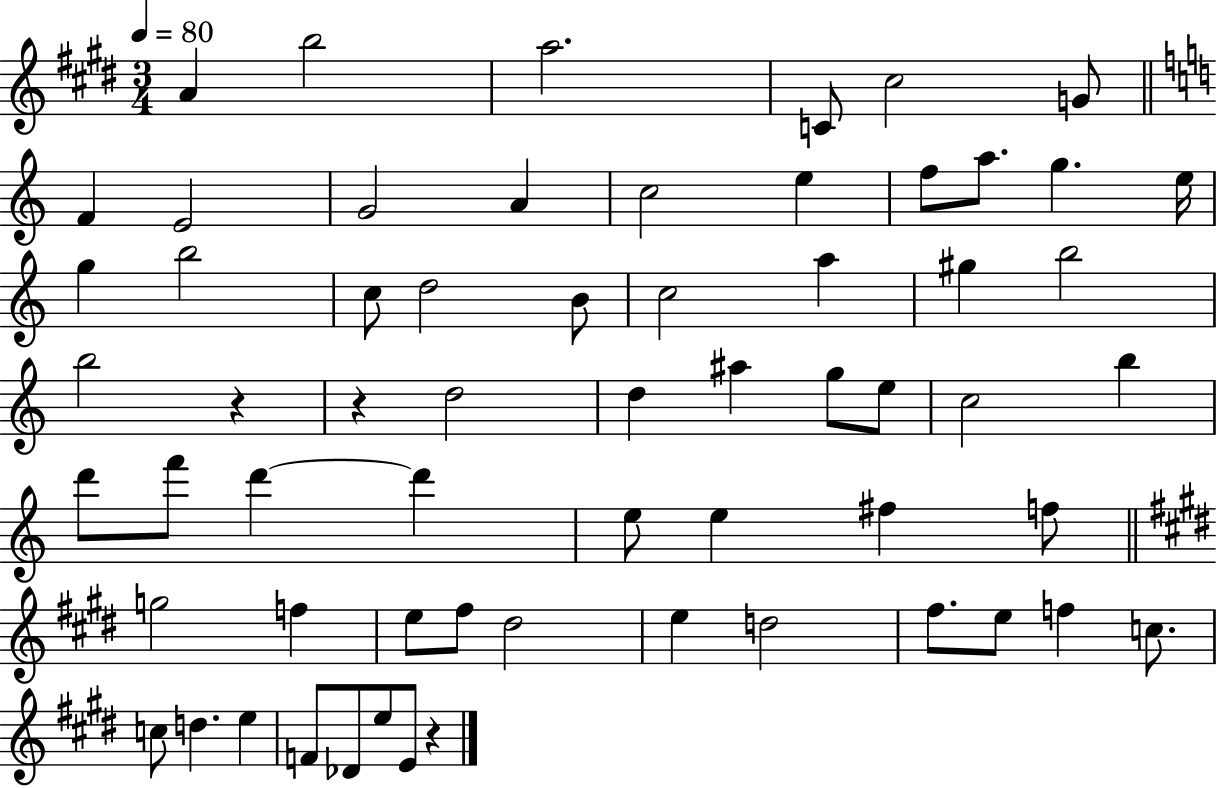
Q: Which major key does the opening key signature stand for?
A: E major